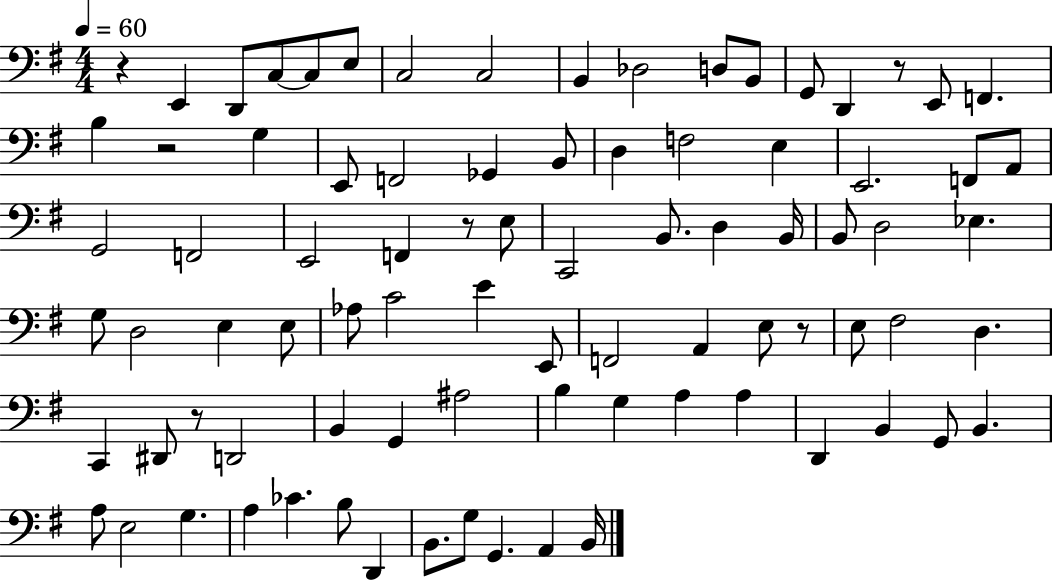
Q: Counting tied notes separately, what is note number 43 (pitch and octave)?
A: E3